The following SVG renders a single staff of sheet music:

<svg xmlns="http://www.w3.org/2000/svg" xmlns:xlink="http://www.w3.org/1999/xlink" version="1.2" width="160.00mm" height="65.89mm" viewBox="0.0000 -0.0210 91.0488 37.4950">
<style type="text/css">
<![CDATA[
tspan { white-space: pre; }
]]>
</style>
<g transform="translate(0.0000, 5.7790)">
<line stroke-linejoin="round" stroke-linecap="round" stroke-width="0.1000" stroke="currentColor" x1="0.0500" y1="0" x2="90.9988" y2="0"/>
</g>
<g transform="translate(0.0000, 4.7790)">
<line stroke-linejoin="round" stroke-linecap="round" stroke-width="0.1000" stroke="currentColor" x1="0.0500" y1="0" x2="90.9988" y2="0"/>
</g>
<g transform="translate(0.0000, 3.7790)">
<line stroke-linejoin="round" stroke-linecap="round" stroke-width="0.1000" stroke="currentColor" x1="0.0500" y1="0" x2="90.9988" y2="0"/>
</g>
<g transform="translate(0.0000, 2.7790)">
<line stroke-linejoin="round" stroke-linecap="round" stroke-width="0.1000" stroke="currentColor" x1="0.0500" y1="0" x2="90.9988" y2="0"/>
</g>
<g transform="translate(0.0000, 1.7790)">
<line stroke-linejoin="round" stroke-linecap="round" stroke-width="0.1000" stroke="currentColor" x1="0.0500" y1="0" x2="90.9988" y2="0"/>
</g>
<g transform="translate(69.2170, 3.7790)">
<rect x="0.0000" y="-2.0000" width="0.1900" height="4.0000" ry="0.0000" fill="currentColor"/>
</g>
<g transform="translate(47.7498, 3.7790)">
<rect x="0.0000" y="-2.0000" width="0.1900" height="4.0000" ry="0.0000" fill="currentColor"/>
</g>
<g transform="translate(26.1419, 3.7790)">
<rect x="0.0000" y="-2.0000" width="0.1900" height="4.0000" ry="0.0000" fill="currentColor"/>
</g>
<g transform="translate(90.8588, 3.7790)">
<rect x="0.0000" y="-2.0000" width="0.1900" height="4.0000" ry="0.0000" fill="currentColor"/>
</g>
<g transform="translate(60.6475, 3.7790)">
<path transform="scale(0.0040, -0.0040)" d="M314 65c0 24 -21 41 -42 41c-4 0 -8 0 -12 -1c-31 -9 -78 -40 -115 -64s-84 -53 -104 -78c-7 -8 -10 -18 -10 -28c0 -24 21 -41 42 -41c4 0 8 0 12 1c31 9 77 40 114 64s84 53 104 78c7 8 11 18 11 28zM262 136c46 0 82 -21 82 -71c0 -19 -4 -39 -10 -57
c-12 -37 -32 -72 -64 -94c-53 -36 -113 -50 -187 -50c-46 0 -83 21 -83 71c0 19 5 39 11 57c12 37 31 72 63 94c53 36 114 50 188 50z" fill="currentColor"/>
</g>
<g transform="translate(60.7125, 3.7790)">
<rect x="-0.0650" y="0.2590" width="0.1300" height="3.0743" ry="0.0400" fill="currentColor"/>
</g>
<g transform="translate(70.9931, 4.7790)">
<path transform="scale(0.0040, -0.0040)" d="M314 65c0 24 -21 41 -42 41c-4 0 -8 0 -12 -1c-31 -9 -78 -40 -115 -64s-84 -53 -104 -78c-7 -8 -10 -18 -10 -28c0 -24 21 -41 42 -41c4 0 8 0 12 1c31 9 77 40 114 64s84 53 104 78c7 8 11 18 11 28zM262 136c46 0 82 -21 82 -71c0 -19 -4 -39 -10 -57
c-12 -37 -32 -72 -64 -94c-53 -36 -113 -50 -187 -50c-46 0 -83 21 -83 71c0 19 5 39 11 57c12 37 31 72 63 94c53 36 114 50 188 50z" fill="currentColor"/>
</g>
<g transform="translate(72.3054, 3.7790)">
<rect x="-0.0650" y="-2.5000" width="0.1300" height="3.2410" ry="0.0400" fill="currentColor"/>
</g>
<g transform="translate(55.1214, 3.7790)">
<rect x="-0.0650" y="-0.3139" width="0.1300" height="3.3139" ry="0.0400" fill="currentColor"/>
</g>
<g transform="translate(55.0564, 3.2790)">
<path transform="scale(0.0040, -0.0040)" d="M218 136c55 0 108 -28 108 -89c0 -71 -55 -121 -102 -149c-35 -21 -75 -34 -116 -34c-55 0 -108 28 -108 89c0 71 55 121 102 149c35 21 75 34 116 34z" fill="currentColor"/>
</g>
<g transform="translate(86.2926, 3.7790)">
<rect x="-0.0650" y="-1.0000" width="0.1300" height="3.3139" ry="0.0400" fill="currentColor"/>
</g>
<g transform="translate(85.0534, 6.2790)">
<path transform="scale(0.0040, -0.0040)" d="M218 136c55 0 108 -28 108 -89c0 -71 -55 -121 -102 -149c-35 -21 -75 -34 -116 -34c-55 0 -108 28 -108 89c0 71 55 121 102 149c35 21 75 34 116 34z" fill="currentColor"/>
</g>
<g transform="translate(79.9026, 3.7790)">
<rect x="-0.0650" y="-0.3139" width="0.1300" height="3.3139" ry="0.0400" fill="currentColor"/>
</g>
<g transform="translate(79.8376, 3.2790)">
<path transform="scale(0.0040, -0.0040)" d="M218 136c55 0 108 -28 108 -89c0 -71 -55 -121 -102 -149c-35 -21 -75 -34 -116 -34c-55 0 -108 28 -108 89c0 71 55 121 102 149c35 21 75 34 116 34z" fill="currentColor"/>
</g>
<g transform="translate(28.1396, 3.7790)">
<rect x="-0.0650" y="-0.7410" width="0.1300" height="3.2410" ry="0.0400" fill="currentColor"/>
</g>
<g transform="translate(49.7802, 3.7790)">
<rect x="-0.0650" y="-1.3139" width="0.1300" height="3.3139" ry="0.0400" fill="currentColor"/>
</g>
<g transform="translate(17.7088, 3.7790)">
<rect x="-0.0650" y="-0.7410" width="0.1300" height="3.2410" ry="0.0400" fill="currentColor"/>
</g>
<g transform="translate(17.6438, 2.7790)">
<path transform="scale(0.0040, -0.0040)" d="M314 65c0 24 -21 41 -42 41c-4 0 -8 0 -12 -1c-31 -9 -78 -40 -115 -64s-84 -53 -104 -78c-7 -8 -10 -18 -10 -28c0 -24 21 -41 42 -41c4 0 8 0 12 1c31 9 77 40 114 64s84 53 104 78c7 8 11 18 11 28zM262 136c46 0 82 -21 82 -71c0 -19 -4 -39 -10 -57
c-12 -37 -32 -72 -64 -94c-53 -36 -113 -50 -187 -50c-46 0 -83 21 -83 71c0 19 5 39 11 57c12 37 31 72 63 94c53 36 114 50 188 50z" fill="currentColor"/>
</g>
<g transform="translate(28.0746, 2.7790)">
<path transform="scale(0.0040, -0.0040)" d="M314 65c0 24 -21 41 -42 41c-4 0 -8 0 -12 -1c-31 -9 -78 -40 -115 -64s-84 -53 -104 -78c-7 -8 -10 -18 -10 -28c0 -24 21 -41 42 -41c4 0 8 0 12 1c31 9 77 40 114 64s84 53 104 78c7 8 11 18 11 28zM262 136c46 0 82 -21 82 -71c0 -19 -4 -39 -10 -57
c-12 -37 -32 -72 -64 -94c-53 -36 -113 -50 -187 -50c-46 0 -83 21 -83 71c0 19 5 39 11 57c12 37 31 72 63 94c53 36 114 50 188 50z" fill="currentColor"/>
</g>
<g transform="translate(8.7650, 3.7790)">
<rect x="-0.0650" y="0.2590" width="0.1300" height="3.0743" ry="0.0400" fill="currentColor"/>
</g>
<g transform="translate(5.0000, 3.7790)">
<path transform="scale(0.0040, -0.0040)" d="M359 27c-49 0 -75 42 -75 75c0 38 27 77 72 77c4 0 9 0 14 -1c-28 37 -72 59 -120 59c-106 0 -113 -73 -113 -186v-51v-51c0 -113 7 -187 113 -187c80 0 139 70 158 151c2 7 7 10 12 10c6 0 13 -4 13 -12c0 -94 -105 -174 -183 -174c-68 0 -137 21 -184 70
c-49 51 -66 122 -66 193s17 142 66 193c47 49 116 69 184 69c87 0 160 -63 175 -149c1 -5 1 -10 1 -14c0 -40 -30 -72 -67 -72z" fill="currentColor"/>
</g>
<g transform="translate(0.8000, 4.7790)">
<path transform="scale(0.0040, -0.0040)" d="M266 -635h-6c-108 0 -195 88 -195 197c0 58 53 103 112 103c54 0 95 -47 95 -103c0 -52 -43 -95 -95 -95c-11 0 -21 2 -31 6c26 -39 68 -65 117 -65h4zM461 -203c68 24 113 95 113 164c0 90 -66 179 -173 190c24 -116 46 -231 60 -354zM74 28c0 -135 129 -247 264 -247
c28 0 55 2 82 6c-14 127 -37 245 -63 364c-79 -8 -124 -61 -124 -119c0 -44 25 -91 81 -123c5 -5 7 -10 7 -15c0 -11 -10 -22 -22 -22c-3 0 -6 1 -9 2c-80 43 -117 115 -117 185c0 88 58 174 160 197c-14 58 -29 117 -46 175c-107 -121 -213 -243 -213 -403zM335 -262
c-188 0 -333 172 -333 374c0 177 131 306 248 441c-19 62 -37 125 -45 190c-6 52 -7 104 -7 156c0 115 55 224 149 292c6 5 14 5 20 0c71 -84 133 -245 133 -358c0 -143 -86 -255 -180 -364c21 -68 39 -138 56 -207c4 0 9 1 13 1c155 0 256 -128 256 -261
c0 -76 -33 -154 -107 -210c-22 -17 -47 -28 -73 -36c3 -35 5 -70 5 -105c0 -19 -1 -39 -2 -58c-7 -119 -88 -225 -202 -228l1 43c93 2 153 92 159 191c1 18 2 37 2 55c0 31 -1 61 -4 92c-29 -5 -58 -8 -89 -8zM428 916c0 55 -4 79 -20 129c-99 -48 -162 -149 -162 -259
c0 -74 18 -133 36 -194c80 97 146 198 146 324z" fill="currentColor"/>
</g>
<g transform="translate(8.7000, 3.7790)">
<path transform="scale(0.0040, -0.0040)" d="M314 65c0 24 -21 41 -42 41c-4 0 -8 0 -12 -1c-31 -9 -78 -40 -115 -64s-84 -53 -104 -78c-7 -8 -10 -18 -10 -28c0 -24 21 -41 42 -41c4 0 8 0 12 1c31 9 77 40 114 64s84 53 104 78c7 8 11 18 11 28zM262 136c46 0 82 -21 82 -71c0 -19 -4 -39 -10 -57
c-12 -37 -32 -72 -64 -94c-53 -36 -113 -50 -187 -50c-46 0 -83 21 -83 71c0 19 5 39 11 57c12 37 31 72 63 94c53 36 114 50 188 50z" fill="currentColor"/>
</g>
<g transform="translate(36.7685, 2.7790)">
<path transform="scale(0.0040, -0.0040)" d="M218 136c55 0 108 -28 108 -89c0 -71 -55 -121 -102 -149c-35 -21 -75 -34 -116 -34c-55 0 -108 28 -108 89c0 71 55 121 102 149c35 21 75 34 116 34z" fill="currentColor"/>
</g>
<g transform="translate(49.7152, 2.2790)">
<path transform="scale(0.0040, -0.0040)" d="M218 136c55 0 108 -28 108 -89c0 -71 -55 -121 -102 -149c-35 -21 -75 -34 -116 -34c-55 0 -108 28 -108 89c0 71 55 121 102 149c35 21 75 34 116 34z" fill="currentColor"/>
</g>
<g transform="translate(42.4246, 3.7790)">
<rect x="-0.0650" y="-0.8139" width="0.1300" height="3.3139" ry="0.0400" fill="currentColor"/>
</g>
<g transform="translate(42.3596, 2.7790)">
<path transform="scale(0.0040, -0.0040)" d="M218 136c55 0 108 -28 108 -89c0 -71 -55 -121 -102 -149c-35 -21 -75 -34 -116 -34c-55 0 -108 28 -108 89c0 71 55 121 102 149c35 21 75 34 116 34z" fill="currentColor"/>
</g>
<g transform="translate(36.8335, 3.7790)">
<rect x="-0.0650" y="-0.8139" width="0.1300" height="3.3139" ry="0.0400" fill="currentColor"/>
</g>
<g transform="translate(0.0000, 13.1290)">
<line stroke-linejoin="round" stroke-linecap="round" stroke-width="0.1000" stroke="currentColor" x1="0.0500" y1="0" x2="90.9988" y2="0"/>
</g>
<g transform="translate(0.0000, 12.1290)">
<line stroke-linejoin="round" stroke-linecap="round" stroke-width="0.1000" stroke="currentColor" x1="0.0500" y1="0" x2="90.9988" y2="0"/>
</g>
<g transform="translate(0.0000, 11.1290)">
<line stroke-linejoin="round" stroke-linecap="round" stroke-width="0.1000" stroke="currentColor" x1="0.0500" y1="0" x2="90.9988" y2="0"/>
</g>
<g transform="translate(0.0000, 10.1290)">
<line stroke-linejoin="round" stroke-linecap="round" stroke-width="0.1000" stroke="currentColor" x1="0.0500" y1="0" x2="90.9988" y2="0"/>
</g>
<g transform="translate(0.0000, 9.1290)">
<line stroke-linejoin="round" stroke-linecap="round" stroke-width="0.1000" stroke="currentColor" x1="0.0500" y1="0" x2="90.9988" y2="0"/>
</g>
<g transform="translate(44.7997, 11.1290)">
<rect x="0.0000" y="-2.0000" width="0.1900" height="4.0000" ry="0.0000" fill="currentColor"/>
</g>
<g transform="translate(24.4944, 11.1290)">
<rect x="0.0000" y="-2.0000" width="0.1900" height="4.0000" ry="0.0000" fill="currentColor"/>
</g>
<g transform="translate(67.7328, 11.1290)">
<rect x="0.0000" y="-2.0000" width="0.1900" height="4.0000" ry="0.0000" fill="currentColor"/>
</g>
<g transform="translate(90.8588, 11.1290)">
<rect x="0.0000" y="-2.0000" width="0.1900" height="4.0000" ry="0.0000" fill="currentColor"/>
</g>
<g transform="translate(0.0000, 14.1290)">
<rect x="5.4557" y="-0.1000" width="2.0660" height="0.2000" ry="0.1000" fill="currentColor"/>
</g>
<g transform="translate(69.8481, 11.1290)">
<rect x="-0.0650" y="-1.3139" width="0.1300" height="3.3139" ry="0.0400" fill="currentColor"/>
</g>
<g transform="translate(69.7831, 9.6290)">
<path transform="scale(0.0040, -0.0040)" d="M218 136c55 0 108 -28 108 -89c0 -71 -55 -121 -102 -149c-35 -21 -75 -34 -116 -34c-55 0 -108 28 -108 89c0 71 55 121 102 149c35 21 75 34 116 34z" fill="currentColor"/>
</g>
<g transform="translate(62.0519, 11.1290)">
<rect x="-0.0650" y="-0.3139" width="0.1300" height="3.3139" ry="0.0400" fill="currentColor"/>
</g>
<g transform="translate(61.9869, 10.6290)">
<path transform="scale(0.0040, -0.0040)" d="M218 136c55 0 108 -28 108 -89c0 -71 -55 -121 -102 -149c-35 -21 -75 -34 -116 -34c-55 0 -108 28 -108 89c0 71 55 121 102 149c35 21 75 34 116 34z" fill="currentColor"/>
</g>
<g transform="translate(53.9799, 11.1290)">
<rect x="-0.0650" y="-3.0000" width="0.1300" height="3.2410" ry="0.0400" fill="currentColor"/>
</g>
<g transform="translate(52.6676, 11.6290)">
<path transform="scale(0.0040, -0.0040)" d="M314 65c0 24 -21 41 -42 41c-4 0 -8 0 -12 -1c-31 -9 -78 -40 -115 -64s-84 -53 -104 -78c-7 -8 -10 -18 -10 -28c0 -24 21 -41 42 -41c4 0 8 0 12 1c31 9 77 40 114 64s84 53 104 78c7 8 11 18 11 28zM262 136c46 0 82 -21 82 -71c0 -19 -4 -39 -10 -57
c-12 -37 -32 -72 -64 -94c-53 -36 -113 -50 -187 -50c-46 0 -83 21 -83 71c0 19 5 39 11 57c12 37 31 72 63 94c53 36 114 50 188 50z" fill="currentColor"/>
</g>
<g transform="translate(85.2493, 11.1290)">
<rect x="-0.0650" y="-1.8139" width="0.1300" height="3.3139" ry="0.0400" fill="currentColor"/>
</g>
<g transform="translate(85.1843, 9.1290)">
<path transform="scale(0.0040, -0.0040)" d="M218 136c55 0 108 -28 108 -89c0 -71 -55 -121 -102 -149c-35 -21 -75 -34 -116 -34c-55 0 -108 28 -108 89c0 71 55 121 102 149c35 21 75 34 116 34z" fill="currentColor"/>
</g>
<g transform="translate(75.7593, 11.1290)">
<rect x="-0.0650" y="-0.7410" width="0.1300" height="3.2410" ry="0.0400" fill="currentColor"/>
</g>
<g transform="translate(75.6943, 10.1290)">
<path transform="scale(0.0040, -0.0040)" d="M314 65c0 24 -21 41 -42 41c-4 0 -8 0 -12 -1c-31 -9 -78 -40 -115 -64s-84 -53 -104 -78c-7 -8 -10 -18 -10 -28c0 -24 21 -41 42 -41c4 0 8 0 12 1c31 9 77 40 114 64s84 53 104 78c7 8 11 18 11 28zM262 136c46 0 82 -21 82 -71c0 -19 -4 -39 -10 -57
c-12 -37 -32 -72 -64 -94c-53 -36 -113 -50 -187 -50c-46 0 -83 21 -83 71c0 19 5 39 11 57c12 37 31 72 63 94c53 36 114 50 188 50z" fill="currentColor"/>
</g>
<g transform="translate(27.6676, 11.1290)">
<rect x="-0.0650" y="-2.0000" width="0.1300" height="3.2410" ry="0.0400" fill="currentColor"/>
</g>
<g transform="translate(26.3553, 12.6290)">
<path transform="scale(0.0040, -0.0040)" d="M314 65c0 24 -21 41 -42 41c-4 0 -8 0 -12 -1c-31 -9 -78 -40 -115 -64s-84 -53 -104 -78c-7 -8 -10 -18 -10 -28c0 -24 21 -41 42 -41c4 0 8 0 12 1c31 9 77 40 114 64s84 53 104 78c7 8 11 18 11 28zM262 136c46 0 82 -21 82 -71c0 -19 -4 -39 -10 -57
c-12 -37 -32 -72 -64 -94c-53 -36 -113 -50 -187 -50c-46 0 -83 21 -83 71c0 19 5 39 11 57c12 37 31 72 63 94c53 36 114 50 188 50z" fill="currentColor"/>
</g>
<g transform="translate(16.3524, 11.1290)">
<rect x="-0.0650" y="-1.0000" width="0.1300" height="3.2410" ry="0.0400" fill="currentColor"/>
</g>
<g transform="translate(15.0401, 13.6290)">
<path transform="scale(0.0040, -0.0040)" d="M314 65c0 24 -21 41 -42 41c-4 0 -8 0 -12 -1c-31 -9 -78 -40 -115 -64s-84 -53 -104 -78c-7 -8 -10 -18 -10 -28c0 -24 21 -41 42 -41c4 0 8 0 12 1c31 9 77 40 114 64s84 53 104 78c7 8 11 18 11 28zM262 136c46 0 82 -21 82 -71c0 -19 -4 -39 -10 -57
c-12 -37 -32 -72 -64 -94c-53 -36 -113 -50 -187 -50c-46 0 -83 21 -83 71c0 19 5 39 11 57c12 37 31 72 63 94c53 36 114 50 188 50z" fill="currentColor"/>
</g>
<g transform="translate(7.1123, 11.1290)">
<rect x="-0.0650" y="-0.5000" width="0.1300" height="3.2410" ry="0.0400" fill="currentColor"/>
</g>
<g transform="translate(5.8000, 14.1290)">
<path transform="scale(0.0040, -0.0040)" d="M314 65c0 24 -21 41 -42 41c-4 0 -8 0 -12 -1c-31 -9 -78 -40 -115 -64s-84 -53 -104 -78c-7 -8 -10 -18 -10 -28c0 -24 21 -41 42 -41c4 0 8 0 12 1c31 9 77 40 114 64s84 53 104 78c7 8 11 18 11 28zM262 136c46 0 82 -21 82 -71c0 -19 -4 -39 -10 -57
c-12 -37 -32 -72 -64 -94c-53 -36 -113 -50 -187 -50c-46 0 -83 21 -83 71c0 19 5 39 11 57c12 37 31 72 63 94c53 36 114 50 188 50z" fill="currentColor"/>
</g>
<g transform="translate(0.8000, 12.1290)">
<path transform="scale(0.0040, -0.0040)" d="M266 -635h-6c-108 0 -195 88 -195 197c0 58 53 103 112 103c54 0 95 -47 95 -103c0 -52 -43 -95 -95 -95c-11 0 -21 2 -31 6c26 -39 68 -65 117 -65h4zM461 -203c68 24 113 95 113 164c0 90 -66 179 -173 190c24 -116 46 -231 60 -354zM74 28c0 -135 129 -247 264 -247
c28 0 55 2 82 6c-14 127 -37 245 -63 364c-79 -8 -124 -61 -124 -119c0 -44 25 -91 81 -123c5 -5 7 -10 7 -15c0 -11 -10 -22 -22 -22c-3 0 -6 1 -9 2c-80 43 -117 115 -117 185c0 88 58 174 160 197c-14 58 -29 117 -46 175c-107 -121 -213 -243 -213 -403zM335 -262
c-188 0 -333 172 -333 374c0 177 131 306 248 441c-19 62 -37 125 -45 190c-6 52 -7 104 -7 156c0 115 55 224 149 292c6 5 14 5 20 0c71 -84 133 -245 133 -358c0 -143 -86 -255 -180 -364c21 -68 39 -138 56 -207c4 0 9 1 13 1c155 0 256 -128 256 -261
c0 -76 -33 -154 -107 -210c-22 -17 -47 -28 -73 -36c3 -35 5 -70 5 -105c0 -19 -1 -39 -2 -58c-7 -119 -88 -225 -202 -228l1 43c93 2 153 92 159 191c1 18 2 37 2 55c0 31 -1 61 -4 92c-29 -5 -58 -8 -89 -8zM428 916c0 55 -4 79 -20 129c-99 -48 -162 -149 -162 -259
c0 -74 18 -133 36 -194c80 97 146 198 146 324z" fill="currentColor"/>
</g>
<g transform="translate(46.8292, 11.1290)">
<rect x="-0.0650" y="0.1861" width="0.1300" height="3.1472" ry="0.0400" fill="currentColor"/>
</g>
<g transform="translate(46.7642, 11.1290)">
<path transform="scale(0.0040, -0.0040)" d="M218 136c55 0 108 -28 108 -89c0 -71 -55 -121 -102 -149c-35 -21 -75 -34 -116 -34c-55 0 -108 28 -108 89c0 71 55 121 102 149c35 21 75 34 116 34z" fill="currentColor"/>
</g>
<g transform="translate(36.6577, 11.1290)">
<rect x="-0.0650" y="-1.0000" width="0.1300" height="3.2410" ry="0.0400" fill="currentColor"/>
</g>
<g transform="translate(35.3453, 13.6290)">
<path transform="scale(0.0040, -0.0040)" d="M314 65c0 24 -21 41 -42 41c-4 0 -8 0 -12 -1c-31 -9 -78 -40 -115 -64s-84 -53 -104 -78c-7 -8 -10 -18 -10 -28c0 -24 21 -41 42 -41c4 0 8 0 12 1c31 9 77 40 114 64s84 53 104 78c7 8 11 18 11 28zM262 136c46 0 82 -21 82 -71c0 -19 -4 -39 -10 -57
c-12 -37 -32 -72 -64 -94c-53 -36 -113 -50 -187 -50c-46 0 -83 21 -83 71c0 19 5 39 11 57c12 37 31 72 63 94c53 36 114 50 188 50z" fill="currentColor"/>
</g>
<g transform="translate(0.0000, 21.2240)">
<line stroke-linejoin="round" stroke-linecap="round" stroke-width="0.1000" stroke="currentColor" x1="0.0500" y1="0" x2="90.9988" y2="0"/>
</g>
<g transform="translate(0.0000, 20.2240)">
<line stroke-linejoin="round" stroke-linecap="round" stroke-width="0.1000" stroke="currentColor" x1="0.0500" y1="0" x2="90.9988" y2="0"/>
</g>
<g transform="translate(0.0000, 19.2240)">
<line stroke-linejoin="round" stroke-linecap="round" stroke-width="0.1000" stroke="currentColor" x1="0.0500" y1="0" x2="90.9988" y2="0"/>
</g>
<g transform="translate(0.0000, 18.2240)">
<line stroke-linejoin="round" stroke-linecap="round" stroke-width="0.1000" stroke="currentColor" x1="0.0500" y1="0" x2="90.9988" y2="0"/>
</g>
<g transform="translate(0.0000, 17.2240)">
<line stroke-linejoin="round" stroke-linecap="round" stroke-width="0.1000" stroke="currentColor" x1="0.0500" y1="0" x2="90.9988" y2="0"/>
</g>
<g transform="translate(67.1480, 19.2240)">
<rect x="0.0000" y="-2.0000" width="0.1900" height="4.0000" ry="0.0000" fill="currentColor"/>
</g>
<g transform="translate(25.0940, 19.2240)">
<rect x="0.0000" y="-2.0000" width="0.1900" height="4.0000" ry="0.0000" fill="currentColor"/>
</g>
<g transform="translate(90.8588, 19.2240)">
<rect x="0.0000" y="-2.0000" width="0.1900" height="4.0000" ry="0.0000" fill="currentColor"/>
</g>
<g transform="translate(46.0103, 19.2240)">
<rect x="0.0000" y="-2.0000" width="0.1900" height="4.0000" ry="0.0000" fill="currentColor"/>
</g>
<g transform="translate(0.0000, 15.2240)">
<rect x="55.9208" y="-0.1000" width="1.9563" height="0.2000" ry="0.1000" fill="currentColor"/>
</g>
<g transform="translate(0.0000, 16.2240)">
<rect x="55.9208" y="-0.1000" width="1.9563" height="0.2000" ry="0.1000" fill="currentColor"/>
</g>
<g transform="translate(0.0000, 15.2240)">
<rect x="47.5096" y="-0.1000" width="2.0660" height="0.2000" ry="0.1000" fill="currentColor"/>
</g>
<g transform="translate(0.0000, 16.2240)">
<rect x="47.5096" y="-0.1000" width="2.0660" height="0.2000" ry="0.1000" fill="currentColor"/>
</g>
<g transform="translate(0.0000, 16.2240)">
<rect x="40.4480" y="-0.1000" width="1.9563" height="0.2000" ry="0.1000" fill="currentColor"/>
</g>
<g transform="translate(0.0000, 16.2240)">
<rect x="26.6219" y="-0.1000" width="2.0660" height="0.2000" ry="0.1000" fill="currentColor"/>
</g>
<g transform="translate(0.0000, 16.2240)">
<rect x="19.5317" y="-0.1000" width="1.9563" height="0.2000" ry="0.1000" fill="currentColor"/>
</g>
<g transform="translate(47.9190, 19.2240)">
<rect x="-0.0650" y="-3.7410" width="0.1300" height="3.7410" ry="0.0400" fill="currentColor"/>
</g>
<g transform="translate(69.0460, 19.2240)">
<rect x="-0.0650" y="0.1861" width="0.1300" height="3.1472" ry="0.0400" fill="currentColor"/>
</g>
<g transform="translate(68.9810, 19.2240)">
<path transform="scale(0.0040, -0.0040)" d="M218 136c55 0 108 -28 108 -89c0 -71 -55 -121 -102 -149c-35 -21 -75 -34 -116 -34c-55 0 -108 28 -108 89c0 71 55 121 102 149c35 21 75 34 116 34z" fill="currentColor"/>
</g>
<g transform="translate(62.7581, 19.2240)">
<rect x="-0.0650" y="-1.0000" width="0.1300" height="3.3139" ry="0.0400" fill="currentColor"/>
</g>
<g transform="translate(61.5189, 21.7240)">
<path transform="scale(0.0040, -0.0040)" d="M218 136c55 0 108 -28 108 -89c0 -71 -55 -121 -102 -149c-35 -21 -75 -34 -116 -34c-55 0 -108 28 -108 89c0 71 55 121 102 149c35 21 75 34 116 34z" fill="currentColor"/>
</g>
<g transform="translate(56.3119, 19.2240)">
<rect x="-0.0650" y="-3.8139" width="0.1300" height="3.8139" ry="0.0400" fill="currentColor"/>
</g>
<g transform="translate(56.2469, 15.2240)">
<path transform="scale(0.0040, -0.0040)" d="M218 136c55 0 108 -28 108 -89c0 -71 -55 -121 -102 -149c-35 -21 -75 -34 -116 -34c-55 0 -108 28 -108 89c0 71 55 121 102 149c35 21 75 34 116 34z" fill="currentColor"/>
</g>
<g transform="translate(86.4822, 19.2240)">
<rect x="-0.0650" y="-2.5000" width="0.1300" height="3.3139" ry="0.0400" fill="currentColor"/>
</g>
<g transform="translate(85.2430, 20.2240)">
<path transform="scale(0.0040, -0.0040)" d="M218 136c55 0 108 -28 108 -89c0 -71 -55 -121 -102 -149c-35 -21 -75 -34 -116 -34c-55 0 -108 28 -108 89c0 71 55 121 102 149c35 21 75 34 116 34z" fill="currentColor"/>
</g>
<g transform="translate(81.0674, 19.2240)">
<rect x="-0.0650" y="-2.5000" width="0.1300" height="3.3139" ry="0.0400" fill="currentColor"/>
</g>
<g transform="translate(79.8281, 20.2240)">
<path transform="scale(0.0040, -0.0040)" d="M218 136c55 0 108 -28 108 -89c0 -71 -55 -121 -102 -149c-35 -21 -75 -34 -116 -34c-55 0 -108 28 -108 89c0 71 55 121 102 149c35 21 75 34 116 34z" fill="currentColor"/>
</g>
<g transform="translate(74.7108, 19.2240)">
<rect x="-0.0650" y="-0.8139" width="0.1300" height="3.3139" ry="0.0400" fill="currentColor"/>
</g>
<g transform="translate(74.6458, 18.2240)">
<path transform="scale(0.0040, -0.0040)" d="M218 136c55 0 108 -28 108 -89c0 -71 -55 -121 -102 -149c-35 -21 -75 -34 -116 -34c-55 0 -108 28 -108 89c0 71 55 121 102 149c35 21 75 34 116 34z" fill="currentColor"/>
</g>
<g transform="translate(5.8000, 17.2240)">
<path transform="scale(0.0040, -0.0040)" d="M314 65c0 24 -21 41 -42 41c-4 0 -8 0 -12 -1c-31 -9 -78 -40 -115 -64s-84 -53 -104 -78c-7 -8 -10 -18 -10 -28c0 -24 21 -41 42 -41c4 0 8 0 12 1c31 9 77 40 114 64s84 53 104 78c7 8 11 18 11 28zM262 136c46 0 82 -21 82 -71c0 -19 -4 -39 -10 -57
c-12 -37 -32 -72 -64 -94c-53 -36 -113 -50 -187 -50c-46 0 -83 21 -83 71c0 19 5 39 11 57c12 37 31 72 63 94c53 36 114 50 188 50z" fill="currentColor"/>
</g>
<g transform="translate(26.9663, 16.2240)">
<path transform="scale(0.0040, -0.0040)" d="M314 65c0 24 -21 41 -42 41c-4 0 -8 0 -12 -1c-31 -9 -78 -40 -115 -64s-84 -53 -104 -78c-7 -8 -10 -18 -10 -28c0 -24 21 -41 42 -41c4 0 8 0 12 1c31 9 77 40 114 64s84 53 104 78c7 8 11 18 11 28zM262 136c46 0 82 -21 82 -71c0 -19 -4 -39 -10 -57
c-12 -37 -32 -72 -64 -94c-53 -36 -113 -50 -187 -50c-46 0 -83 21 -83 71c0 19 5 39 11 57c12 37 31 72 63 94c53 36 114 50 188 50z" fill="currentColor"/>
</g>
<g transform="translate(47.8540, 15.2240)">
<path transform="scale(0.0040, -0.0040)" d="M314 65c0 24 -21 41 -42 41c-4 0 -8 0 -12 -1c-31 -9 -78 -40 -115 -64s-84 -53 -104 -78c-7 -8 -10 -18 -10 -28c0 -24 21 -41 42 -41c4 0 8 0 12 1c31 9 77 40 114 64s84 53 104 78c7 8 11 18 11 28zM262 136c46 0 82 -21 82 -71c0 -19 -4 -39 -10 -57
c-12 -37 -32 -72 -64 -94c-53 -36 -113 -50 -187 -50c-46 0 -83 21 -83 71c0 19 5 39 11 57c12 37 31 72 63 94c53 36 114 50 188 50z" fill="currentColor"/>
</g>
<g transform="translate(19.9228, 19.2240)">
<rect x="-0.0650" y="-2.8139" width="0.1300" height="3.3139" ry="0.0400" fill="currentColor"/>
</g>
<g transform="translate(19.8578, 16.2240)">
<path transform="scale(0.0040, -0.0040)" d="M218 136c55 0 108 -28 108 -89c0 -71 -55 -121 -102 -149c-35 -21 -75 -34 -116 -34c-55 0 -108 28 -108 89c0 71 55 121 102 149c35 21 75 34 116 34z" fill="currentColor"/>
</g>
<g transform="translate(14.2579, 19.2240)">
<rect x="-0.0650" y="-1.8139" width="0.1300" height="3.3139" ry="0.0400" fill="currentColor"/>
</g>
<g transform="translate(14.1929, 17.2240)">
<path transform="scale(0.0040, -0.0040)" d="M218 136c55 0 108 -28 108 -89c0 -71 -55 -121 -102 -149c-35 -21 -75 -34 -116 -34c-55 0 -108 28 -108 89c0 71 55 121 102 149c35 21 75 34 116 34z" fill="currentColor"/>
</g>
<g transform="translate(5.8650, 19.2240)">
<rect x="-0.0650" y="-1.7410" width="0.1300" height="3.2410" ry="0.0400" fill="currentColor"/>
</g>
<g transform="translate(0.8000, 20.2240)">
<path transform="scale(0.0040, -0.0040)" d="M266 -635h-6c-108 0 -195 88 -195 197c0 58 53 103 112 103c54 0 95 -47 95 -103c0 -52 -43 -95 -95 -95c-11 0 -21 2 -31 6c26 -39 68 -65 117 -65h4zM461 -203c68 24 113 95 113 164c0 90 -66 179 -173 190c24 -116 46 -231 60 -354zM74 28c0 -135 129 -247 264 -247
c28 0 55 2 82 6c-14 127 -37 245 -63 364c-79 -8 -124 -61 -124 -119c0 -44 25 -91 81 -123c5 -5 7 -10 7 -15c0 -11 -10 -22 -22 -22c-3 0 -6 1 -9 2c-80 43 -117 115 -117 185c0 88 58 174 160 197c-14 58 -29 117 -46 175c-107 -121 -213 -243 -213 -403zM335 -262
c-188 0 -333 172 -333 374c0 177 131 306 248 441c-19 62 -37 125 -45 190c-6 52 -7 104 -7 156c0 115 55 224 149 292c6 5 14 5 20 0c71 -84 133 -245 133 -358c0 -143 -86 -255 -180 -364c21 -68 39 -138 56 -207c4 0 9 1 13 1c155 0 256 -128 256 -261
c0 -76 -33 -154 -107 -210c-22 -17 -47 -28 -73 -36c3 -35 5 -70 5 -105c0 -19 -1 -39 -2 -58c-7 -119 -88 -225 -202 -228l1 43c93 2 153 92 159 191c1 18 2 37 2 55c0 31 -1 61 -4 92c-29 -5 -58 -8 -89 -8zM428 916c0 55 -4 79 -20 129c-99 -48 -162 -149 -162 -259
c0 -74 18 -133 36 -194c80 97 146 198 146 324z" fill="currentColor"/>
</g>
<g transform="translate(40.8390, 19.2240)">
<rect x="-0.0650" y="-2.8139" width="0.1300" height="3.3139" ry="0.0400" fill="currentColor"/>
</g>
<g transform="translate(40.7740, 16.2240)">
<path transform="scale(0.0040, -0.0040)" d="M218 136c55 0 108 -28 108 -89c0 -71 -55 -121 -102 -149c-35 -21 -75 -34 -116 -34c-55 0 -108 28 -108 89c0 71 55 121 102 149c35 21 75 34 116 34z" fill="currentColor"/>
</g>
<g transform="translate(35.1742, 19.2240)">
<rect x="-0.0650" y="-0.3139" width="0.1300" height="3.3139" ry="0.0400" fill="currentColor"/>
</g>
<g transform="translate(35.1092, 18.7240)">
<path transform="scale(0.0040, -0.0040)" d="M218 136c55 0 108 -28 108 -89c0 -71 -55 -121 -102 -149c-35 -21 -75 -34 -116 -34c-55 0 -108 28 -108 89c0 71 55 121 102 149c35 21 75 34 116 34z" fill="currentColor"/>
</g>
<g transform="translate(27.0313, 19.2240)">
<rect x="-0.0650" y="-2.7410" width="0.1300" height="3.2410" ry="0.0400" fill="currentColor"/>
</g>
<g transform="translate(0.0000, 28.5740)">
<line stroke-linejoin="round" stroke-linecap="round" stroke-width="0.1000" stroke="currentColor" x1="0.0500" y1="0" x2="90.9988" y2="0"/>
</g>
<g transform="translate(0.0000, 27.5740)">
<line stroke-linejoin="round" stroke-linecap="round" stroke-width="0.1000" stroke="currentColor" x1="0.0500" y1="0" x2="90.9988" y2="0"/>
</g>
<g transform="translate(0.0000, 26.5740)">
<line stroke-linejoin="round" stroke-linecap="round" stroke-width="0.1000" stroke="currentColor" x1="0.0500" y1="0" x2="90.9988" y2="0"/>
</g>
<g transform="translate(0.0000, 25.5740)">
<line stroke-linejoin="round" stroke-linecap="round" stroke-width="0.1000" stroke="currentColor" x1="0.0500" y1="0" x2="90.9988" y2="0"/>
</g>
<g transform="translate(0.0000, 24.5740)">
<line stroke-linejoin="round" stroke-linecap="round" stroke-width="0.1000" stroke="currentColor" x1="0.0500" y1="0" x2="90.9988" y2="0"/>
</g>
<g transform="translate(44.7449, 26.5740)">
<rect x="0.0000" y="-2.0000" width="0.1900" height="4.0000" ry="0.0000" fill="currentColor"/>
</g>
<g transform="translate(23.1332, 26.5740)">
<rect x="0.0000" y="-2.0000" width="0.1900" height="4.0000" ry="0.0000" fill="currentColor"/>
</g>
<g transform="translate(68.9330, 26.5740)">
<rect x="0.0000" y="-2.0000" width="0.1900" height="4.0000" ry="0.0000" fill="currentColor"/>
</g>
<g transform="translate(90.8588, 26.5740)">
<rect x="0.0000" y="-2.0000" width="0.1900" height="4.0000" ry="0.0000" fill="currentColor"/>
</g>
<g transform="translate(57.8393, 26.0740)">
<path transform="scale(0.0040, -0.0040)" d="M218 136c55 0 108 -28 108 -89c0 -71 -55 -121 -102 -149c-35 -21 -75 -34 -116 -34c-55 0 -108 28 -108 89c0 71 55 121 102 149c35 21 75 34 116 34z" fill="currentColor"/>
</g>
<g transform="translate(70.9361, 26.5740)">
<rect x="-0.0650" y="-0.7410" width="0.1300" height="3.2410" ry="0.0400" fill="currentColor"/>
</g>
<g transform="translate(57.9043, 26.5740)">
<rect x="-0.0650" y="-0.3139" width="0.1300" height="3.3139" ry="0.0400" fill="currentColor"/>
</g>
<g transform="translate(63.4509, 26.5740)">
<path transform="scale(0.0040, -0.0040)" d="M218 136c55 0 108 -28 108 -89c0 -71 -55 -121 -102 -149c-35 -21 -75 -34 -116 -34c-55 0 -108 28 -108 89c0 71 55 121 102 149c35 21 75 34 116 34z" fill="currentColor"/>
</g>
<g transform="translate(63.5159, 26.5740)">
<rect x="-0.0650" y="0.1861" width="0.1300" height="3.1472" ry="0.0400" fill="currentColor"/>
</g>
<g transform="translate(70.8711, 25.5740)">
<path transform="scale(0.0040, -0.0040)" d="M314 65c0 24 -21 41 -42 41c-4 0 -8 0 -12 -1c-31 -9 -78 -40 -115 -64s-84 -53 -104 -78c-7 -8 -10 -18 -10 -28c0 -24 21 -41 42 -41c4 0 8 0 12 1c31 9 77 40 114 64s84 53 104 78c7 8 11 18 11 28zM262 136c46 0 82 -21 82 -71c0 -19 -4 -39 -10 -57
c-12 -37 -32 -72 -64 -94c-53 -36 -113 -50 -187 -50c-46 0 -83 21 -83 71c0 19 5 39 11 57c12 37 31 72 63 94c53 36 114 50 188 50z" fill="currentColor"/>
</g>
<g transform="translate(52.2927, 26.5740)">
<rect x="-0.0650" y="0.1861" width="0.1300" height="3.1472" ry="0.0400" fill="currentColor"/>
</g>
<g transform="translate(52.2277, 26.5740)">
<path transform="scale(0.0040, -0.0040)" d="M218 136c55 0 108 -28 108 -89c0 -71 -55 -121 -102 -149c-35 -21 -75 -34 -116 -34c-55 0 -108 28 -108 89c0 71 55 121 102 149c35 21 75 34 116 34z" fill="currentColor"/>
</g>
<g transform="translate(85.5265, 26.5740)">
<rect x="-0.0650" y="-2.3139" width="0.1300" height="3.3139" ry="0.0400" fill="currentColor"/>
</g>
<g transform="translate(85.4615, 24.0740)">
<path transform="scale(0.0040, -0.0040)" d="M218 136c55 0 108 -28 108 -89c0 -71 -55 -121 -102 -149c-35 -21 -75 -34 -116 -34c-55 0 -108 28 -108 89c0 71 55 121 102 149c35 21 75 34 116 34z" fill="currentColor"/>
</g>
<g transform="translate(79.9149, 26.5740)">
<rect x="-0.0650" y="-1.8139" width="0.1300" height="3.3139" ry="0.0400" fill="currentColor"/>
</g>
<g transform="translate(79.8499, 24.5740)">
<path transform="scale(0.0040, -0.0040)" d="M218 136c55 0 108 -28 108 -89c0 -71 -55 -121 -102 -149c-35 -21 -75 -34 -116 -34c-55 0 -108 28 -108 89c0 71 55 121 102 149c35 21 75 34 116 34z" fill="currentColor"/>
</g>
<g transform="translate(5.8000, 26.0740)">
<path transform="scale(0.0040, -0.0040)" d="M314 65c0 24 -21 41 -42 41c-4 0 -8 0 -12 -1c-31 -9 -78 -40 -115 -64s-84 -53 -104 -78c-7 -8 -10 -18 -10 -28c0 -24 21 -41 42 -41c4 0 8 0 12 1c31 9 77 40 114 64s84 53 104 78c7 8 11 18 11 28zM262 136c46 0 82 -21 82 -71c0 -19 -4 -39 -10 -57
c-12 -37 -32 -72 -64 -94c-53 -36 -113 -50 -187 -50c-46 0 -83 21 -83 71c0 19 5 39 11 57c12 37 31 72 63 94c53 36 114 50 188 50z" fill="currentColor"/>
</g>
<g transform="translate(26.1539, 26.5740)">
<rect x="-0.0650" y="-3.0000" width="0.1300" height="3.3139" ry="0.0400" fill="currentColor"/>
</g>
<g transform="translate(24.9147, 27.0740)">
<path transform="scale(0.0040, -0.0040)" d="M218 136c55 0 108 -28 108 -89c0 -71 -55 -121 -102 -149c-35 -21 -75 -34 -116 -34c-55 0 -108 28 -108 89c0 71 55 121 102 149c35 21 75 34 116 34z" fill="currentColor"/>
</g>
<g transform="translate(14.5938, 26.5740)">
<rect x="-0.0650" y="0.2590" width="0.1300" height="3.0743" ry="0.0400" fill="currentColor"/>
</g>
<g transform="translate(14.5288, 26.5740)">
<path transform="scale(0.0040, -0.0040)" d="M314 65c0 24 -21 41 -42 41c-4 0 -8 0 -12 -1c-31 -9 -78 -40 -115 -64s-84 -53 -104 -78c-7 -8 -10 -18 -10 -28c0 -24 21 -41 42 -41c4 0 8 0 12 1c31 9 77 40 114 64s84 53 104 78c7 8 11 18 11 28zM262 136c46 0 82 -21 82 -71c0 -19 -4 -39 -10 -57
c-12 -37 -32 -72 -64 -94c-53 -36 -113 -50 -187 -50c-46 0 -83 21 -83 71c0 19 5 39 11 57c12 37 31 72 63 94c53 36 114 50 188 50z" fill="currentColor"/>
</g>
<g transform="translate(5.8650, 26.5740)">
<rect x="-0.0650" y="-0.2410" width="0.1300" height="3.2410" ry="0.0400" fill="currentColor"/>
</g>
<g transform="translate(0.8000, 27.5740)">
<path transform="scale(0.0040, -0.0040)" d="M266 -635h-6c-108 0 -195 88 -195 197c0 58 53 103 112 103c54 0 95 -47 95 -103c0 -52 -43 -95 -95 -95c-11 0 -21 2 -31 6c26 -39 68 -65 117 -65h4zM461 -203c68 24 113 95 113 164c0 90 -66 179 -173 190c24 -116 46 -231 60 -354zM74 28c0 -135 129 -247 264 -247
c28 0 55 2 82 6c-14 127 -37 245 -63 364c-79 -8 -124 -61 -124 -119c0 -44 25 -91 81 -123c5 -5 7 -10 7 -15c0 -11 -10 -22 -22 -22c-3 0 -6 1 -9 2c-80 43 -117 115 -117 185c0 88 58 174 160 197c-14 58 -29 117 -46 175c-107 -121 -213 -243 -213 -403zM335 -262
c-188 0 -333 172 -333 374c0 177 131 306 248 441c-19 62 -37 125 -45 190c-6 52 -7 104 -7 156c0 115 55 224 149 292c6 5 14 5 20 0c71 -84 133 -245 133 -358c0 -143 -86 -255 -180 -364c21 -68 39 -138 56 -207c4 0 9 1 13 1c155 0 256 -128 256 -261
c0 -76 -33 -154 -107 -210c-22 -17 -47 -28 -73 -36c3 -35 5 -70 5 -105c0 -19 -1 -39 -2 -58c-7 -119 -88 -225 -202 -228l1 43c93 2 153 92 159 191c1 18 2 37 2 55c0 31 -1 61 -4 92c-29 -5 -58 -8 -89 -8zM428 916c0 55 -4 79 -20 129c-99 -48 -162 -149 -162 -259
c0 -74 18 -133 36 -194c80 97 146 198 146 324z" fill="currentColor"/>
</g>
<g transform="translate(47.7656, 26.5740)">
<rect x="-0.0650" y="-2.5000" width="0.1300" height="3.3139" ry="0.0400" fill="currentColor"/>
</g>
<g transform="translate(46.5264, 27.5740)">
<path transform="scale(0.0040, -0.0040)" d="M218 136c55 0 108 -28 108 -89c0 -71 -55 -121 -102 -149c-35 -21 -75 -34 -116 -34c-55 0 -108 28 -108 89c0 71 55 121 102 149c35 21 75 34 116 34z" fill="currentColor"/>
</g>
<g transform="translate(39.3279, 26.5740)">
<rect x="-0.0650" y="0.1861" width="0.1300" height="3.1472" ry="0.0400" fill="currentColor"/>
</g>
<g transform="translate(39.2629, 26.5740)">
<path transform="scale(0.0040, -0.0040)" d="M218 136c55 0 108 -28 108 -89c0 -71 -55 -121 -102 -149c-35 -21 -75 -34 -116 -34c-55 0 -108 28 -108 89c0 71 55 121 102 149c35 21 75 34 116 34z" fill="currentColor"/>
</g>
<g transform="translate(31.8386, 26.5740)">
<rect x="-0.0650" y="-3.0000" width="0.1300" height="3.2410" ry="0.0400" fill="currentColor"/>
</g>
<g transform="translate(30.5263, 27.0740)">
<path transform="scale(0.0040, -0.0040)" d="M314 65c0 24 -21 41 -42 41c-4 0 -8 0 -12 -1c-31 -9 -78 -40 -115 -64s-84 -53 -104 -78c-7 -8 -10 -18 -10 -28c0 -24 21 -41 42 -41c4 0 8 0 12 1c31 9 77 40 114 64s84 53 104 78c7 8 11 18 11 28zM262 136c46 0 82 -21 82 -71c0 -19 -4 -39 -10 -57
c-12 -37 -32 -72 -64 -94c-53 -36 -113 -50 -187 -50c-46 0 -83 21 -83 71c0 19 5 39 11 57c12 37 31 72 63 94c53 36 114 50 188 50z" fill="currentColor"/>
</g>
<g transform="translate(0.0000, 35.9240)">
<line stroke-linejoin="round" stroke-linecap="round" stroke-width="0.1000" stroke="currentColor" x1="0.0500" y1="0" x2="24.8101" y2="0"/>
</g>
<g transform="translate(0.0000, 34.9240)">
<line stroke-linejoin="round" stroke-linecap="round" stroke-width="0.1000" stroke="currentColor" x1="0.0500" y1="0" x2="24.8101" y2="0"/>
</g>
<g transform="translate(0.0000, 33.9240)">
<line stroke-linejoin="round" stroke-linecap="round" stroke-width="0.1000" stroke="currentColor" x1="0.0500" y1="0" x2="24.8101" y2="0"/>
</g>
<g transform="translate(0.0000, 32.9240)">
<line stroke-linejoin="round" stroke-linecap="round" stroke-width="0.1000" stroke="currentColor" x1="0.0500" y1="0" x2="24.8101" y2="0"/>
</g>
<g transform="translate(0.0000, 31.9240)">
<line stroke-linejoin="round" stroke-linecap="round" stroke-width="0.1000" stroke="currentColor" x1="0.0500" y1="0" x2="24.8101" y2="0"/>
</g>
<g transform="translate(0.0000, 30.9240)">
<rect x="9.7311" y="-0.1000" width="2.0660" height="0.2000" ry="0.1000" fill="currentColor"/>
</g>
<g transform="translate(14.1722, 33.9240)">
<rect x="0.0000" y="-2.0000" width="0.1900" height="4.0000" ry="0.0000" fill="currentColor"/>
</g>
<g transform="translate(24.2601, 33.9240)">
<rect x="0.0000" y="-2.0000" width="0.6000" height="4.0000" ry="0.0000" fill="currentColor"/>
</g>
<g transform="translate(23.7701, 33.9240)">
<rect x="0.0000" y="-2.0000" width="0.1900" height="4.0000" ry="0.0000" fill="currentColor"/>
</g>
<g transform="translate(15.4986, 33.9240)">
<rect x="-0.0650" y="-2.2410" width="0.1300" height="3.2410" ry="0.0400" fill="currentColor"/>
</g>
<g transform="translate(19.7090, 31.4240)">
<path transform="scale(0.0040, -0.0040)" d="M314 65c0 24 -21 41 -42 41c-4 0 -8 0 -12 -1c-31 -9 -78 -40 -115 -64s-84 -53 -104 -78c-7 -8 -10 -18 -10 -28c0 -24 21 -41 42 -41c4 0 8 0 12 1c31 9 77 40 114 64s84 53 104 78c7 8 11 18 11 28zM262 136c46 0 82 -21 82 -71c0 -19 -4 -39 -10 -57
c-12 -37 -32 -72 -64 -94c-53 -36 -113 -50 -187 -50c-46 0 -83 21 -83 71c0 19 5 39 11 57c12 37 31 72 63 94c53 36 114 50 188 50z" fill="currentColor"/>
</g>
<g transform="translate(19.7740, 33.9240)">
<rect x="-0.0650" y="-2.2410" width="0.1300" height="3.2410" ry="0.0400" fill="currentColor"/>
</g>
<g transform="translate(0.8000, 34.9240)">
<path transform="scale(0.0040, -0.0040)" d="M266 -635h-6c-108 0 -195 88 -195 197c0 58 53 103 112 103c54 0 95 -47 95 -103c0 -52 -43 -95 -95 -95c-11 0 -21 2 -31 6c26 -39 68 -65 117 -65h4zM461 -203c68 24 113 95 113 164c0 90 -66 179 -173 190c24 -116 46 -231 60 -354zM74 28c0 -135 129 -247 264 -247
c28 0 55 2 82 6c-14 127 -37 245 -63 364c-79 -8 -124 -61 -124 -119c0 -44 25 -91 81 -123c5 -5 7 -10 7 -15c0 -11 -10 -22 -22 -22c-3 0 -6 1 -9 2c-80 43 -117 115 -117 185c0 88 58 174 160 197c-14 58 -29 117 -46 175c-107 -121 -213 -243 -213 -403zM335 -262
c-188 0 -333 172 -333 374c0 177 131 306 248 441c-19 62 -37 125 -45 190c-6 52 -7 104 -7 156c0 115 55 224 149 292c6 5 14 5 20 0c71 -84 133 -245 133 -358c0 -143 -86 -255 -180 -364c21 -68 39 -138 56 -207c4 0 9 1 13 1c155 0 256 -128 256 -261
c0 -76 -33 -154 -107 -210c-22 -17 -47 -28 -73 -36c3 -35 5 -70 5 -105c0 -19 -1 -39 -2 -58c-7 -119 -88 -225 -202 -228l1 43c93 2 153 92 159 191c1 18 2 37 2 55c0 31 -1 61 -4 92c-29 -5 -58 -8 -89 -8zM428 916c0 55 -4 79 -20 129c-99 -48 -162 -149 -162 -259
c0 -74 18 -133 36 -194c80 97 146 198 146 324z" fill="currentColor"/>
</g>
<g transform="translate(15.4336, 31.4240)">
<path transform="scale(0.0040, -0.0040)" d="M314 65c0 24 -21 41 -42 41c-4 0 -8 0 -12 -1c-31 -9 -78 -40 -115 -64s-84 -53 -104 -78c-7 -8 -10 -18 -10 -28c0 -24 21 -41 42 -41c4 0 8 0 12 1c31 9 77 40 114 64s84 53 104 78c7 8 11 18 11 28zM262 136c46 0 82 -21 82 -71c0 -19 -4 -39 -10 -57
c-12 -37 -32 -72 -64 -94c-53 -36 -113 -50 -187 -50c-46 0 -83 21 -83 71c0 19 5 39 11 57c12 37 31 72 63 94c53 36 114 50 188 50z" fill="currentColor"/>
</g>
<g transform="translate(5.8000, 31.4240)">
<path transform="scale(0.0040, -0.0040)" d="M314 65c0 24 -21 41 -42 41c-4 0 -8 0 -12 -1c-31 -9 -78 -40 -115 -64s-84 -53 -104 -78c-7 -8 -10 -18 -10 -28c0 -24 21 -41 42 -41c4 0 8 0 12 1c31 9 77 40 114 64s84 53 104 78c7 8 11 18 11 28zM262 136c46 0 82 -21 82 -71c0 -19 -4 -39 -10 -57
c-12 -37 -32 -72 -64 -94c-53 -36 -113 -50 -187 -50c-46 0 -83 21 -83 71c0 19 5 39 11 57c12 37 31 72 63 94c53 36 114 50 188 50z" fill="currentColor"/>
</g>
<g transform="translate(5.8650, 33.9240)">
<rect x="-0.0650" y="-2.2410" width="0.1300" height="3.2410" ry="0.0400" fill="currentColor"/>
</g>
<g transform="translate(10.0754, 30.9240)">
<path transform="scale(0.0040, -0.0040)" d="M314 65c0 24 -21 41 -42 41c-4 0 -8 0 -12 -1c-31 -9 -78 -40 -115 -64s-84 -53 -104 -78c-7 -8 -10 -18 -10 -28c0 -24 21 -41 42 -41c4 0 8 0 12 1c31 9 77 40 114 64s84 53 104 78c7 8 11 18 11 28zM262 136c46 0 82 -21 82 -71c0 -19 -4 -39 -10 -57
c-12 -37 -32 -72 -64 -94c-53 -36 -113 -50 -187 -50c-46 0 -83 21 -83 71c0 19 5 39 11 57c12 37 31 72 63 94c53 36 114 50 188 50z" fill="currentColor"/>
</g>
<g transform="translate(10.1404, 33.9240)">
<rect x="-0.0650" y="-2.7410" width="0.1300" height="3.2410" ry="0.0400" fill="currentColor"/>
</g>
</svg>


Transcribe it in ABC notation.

X:1
T:
M:C
L:1/8
K:C
B4 d4 | d4 d2 d2 | e2 c2 B4 | G4 c2 D2 |
C4 D4 | F4 D4 | B2 A4 c2 | e2 d4 f2 |
f4 f2 a2 | a4 c2 a2 | c'4 c'2 D2 | B2 d2 G2 G2 |
c4 B4 | A2 A4 B2 | G2 B2 c2 B2 | d4 f2 g2 |
g4 a4 | g4 g4 |]